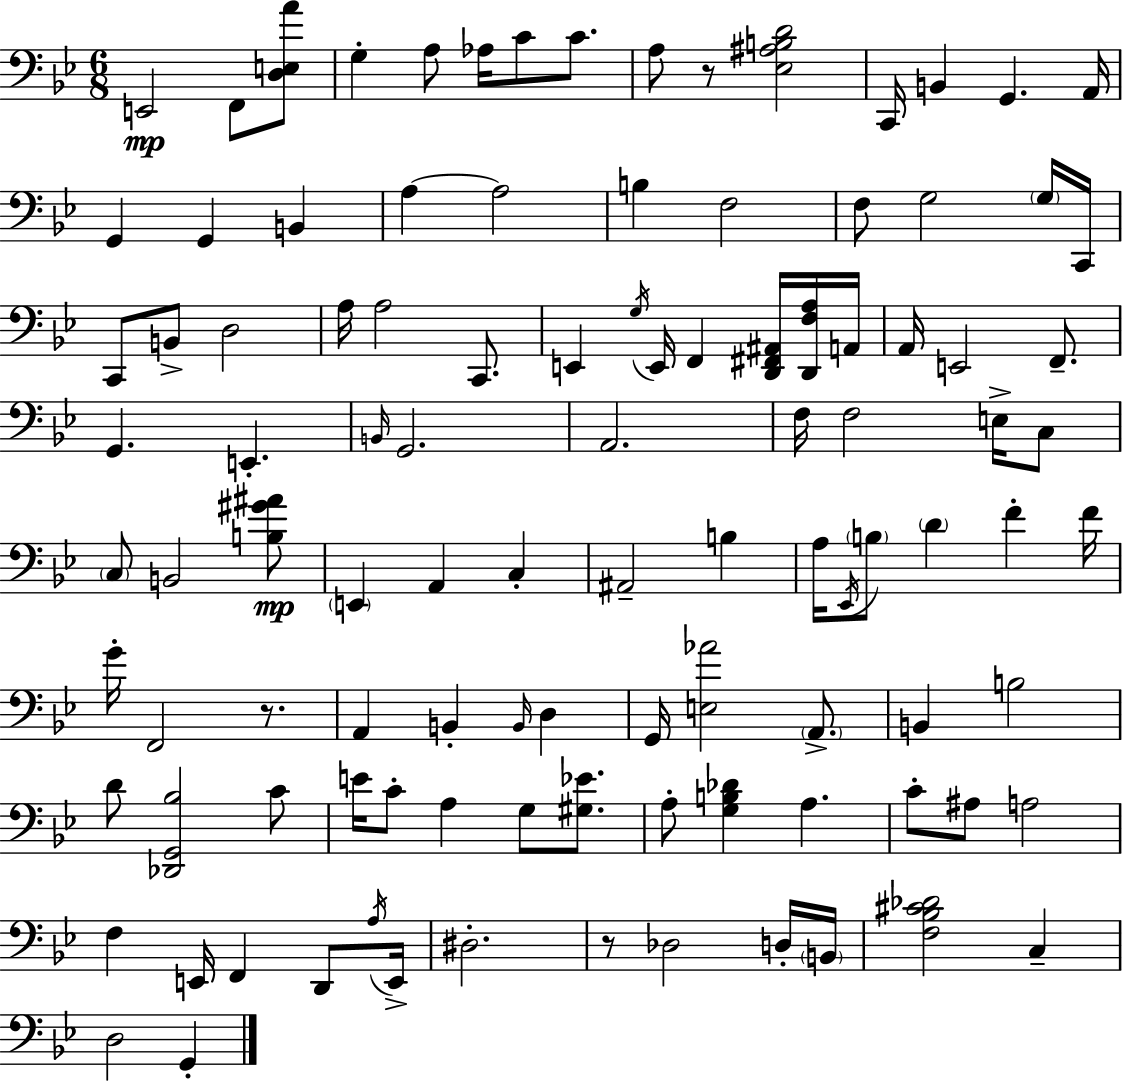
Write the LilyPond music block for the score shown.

{
  \clef bass
  \numericTimeSignature
  \time 6/8
  \key g \minor
  e,2\mp f,8 <d e a'>8 | g4-. a8 aes16 c'8 c'8. | a8 r8 <ees ais b d'>2 | c,16 b,4 g,4. a,16 | \break g,4 g,4 b,4 | a4~ a2 | b4 f2 | f8 g2 \parenthesize g16 c,16 | \break c,8 b,8-> d2 | a16 a2 c,8. | e,4 \acciaccatura { g16 } e,16 f,4 <d, fis, ais,>16 <d, f a>16 a,16 | a,16 e,2 f,8.-- | \break g,4. e,4.-. | \grace { b,16 } g,2. | a,2. | f16 f2 e16-> c8 | \break \parenthesize c8 b,2 <b gis' ais'>8\mp | \parenthesize e,4 a,4 c4-. | ais,2-- b4 | a16 \acciaccatura { ees,16 } \parenthesize b8 \parenthesize d'4 f'4-. f'16 | \break g'16-. f,2 r8. | a,4 b,4-. \grace { b,16 } d4 | g,16 <e aes'>2 \parenthesize a,8.-> | b,4 b2 | \break d'8 <des, g, bes>2 c'8 | e'16 c'8-. a4 g8 <gis ees'>8. | a8-. <g b des'>4 a4. | c'8-. ais8 a2 | \break f4 e,16 f,4 d,8 \acciaccatura { a16 } e,16-> | dis2.-. | r8 des2 d16-. \parenthesize b,16 | <f bes cis' des'>2 c4-- | \break d2 g,4-. | \bar "|."
}